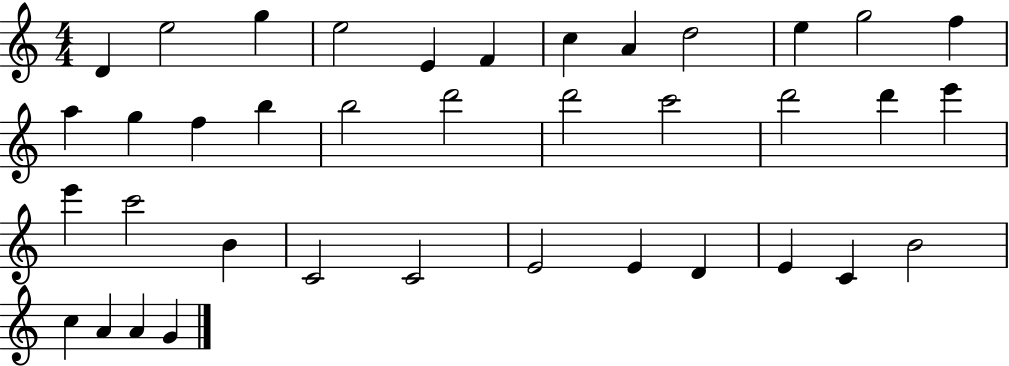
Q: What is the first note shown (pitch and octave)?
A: D4